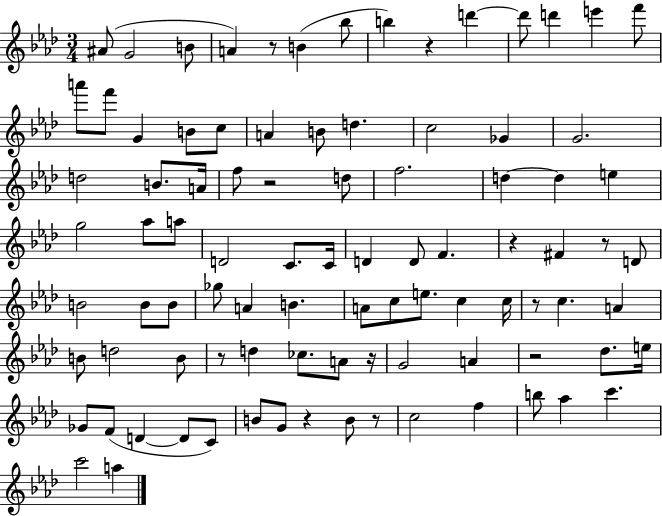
A#4/e G4/h B4/e A4/q R/e B4/q Bb5/e B5/q R/q D6/q D6/e D6/q E6/q F6/e A6/e F6/e G4/q B4/e C5/e A4/q B4/e D5/q. C5/h Gb4/q G4/h. D5/h B4/e. A4/s F5/e R/h D5/e F5/h. D5/q D5/q E5/q G5/h Ab5/e A5/e D4/h C4/e. C4/s D4/q D4/e F4/q. R/q F#4/q R/e D4/e B4/h B4/e B4/e Gb5/e A4/q B4/q. A4/e C5/e E5/e. C5/q C5/s R/e C5/q. A4/q B4/e D5/h B4/e R/e D5/q Cb5/e. A4/e R/s G4/h A4/q R/h Db5/e. E5/s Gb4/e F4/e D4/q D4/e C4/e B4/e G4/e R/q B4/e R/e C5/h F5/q B5/e Ab5/q C6/q. C6/h A5/q